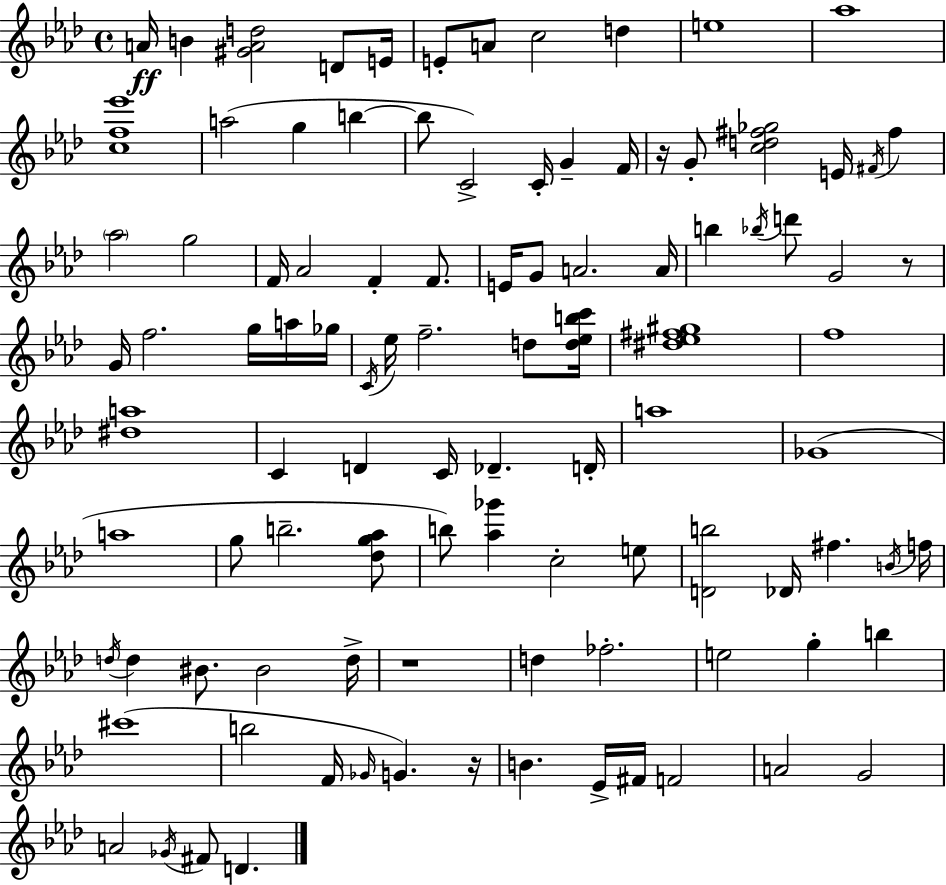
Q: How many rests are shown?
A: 4